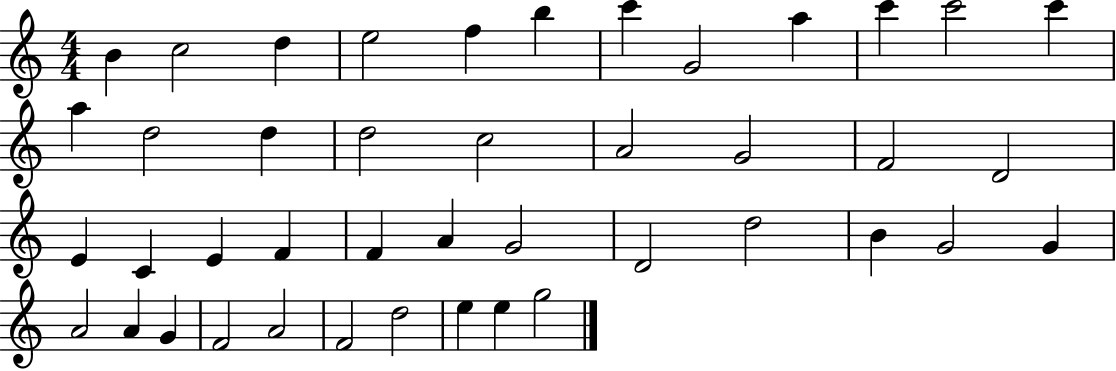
{
  \clef treble
  \numericTimeSignature
  \time 4/4
  \key c \major
  b'4 c''2 d''4 | e''2 f''4 b''4 | c'''4 g'2 a''4 | c'''4 c'''2 c'''4 | \break a''4 d''2 d''4 | d''2 c''2 | a'2 g'2 | f'2 d'2 | \break e'4 c'4 e'4 f'4 | f'4 a'4 g'2 | d'2 d''2 | b'4 g'2 g'4 | \break a'2 a'4 g'4 | f'2 a'2 | f'2 d''2 | e''4 e''4 g''2 | \break \bar "|."
}